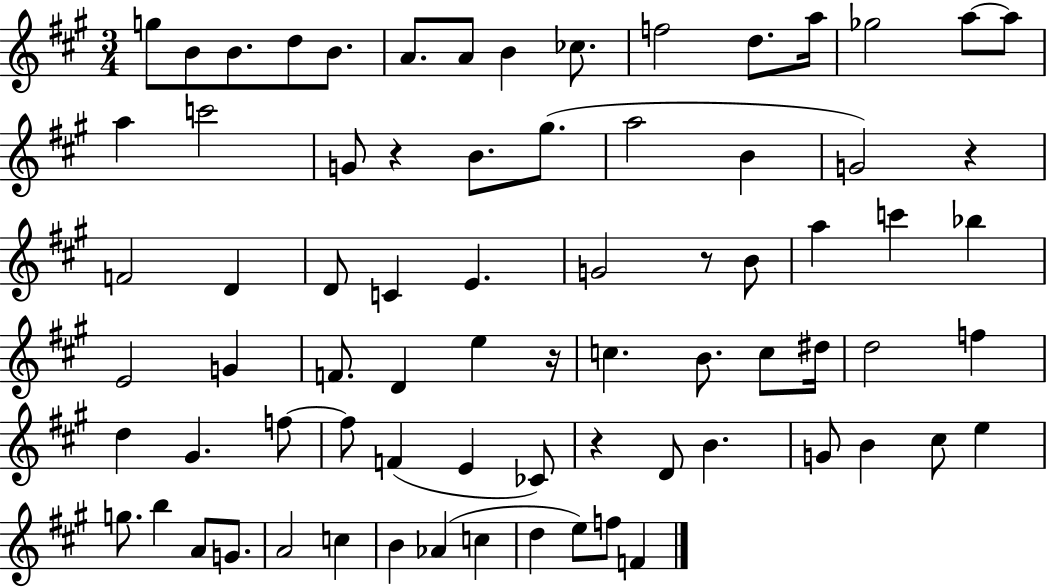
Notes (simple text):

G5/e B4/e B4/e. D5/e B4/e. A4/e. A4/e B4/q Cb5/e. F5/h D5/e. A5/s Gb5/h A5/e A5/e A5/q C6/h G4/e R/q B4/e. G#5/e. A5/h B4/q G4/h R/q F4/h D4/q D4/e C4/q E4/q. G4/h R/e B4/e A5/q C6/q Bb5/q E4/h G4/q F4/e. D4/q E5/q R/s C5/q. B4/e. C5/e D#5/s D5/h F5/q D5/q G#4/q. F5/e F5/e F4/q E4/q Cb4/e R/q D4/e B4/q. G4/e B4/q C#5/e E5/q G5/e. B5/q A4/e G4/e. A4/h C5/q B4/q Ab4/q C5/q D5/q E5/e F5/e F4/q